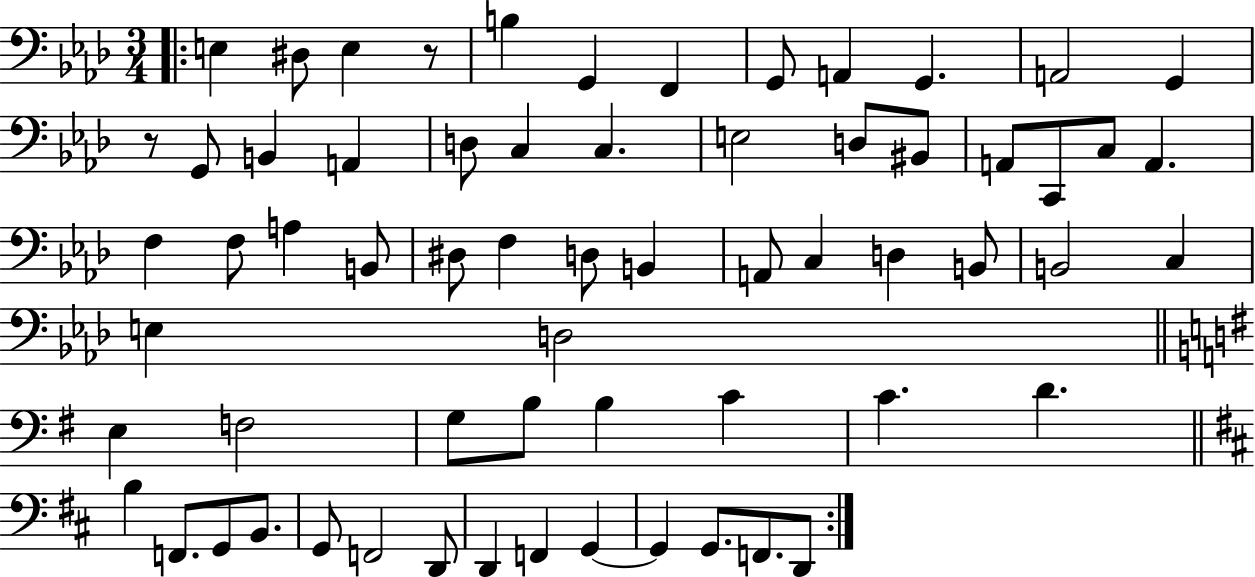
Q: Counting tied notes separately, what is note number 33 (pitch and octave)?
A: A2